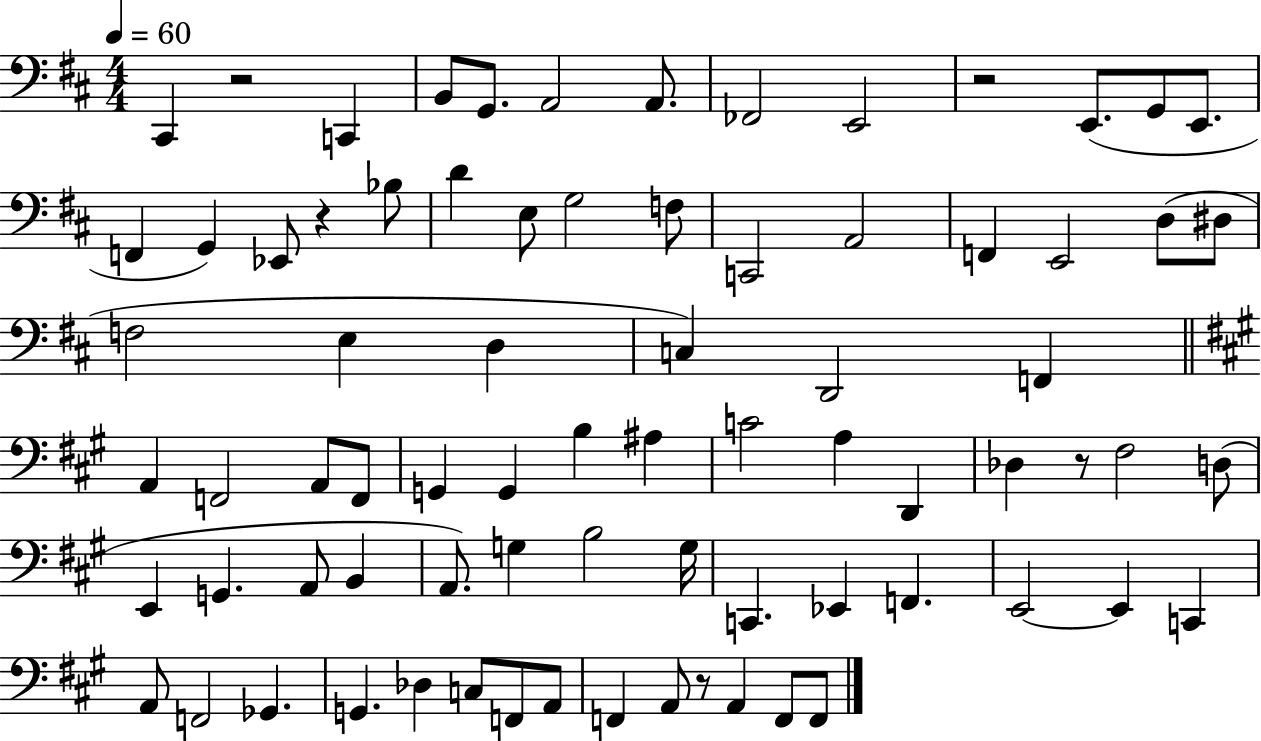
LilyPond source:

{
  \clef bass
  \numericTimeSignature
  \time 4/4
  \key d \major
  \tempo 4 = 60
  cis,4 r2 c,4 | b,8 g,8. a,2 a,8. | fes,2 e,2 | r2 e,8.( g,8 e,8. | \break f,4 g,4) ees,8 r4 bes8 | d'4 e8 g2 f8 | c,2 a,2 | f,4 e,2 d8( dis8 | \break f2 e4 d4 | c4) d,2 f,4 | \bar "||" \break \key a \major a,4 f,2 a,8 f,8 | g,4 g,4 b4 ais4 | c'2 a4 d,4 | des4 r8 fis2 d8( | \break e,4 g,4. a,8 b,4 | a,8.) g4 b2 g16 | c,4. ees,4 f,4. | e,2~ e,4 c,4 | \break a,8 f,2 ges,4. | g,4. des4 c8 f,8 a,8 | f,4 a,8 r8 a,4 f,8 f,8 | \bar "|."
}